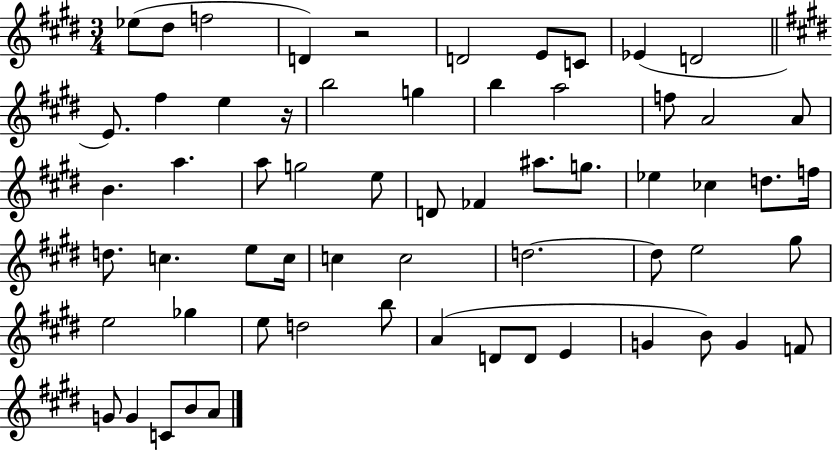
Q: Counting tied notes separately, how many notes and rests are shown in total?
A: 62